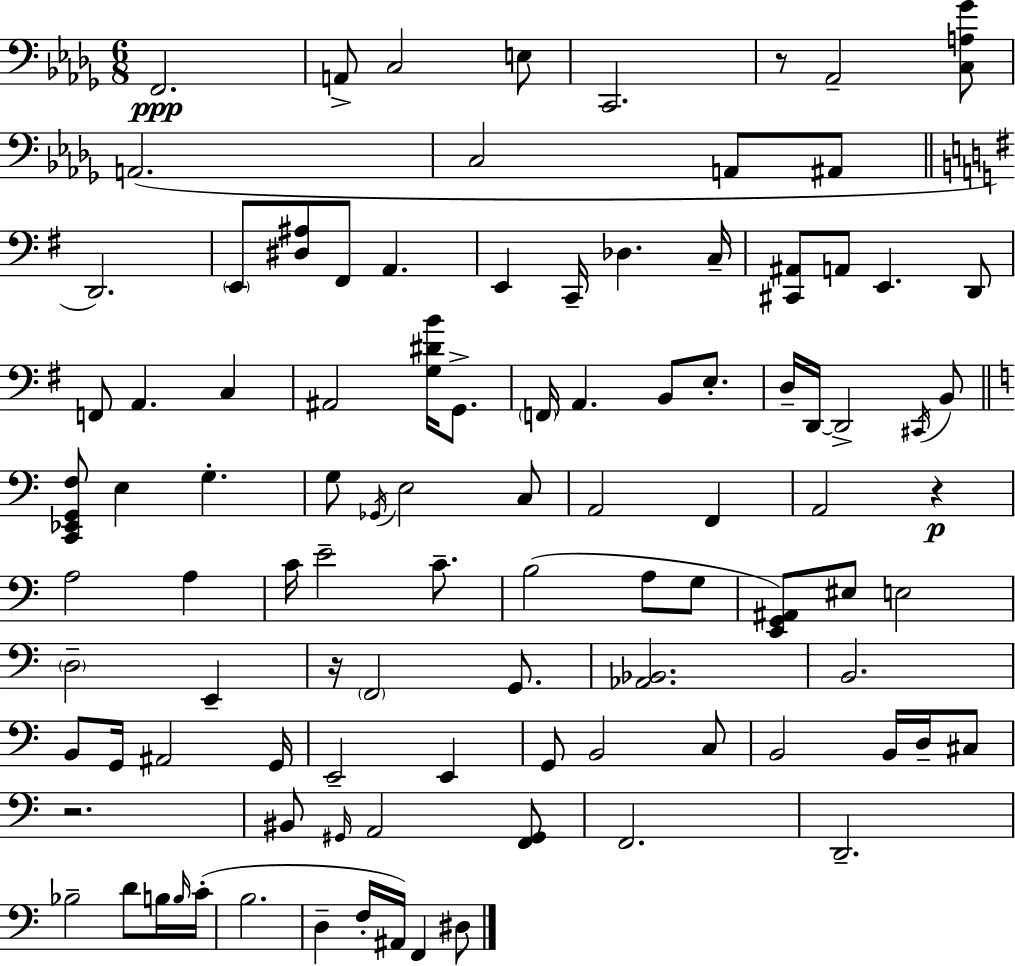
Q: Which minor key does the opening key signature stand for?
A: Bb minor